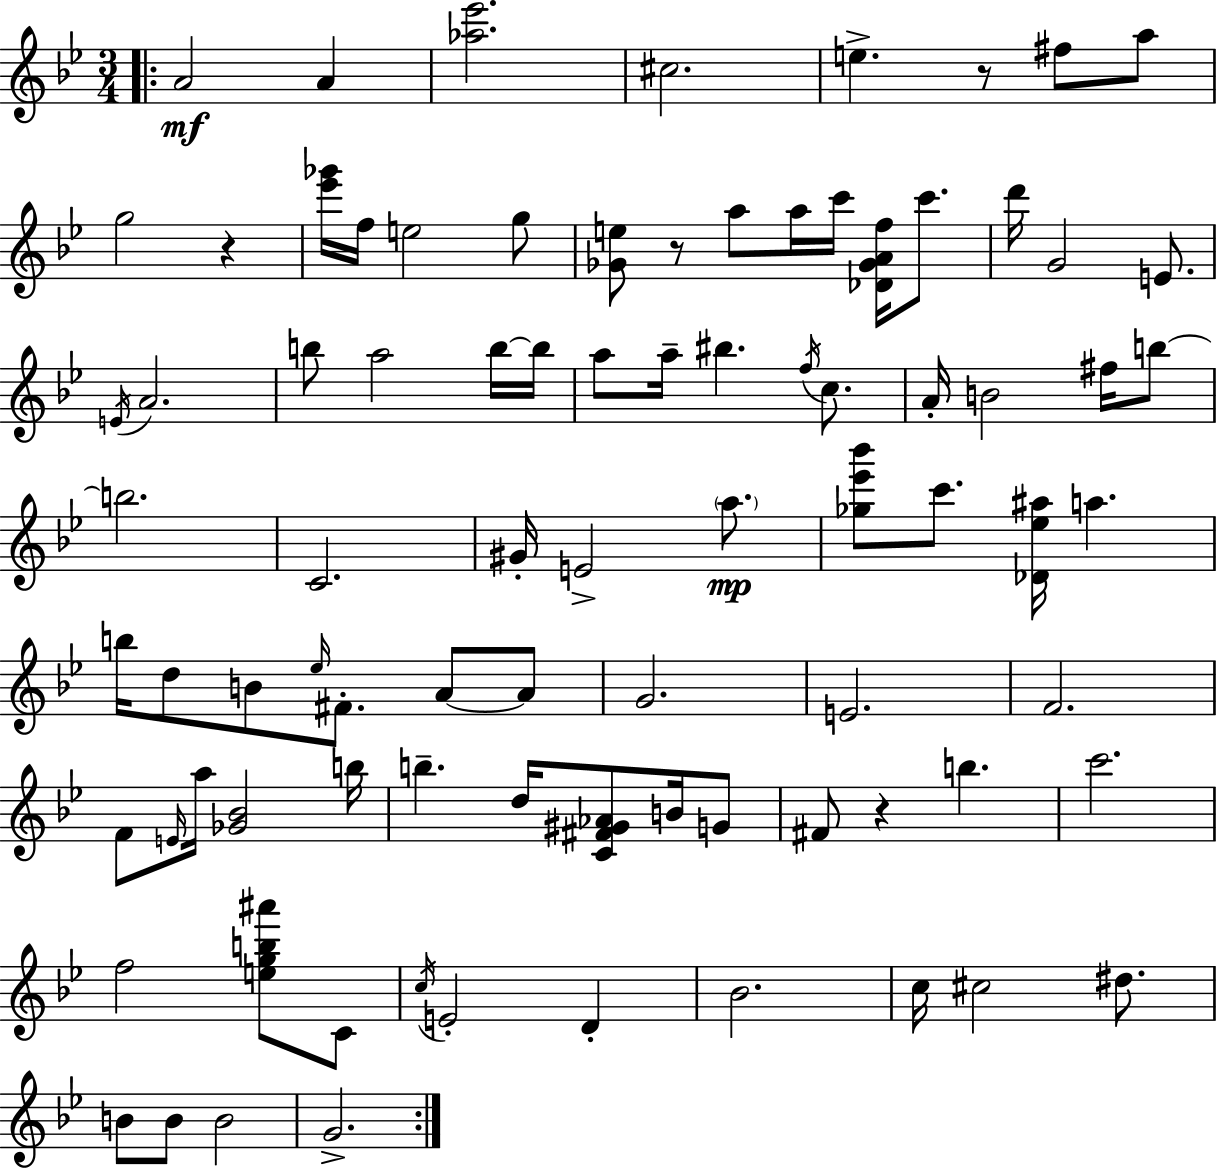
A4/h A4/q [Ab5,Eb6]/h. C#5/h. E5/q. R/e F#5/e A5/e G5/h R/q [Eb6,Gb6]/s F5/s E5/h G5/e [Gb4,E5]/e R/e A5/e A5/s C6/s [Db4,Gb4,A4,F5]/s C6/e. D6/s G4/h E4/e. {E4/s} A4/h. B5/e A5/h B5/s B5/s A5/e A5/s B#5/q. {F5/s} C5/e. A4/s B4/h F#5/s B5/e B5/h. C4/h. G#4/s E4/h A5/e. [Gb5,Eb6,Bb6]/e C6/e. [Db4,Eb5,A#5]/s A5/q. B5/s D5/e B4/e {Eb5/s} F#4/e. A4/e A4/e G4/h. E4/h. F4/h. F4/e {E4/s} A5/s [Gb4,Bb4]/h B5/s B5/q. D5/s [C4,F#4,G#4,Ab4]/e B4/s G4/e F#4/e R/q B5/q. C6/h. F5/h [E5,G5,B5,A#6]/e C4/e {C5/s} E4/h D4/q Bb4/h. C5/s C#5/h D#5/e. B4/e B4/e B4/h G4/h.